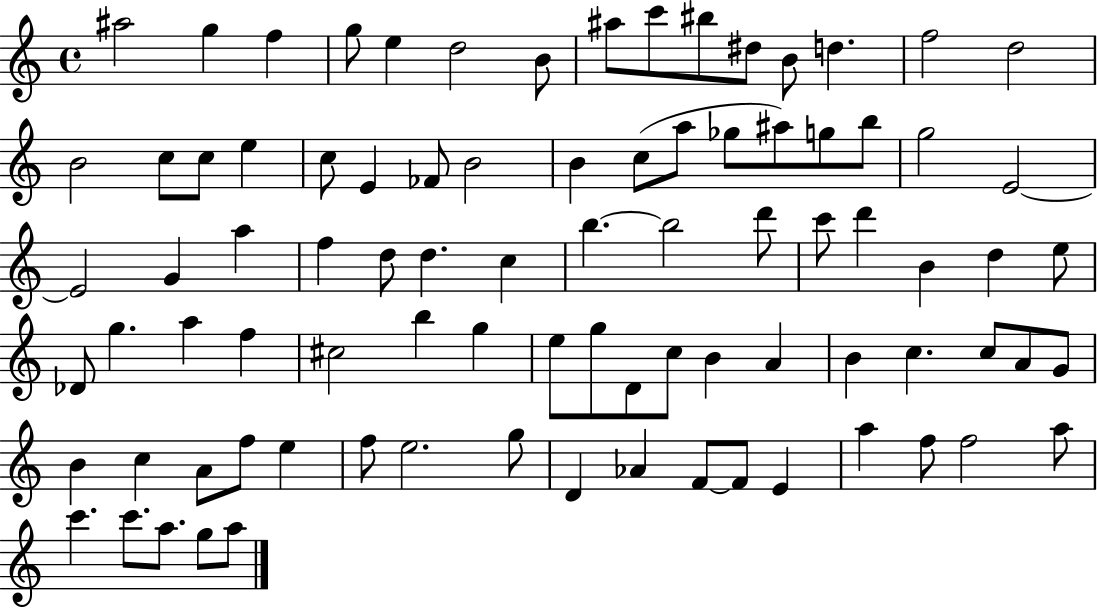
{
  \clef treble
  \time 4/4
  \defaultTimeSignature
  \key c \major
  ais''2 g''4 f''4 | g''8 e''4 d''2 b'8 | ais''8 c'''8 bis''8 dis''8 b'8 d''4. | f''2 d''2 | \break b'2 c''8 c''8 e''4 | c''8 e'4 fes'8 b'2 | b'4 c''8( a''8 ges''8 ais''8) g''8 b''8 | g''2 e'2~ | \break e'2 g'4 a''4 | f''4 d''8 d''4. c''4 | b''4.~ b''2 d'''8 | c'''8 d'''4 b'4 d''4 e''8 | \break des'8 g''4. a''4 f''4 | cis''2 b''4 g''4 | e''8 g''8 d'8 c''8 b'4 a'4 | b'4 c''4. c''8 a'8 g'8 | \break b'4 c''4 a'8 f''8 e''4 | f''8 e''2. g''8 | d'4 aes'4 f'8~ f'8 e'4 | a''4 f''8 f''2 a''8 | \break c'''4. c'''8. a''8. g''8 a''8 | \bar "|."
}